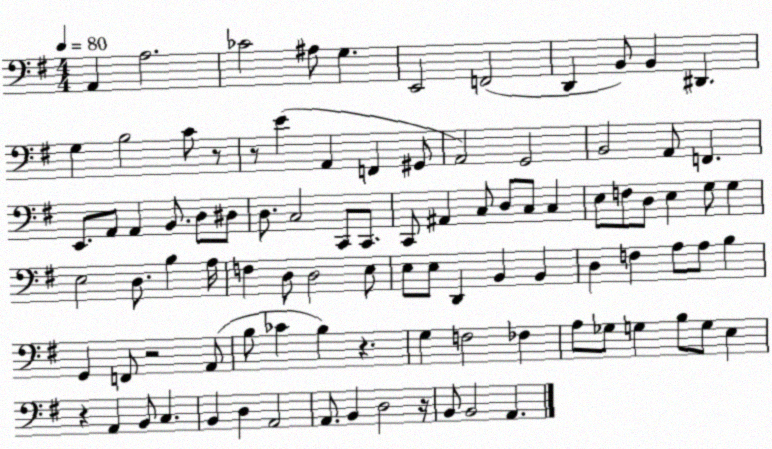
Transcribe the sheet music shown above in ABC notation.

X:1
T:
M:4/4
L:1/8
Q:1/4=80
K:G clef=bass
A,,2 A,6 | _C4 ^A, G,3 | E,,4 (=F,,4 | D,,2 B,,) B,,2 ^D,,3 |
G,2 B,4 C z | z (E2 A,,2 =F,,2 ^G,, | A,,4) G,,4 | B,,4 A,, =F,,3 |
E,,3/2 A,, A,,2 B,,3/2 D, ^D, | D,3/2 C,4 C,, C,,3/2 | C,, ^A,,2 C, D, C, C,2 | E, =F, D, E,2 G, G,2 |
E,4 D,3/2 B,2 A,/2 | =F,2 D, D,4 E, | E, E, D,,2 B,,2 B,,2 | D,2 =F,2 A, A, B,2 |
G,,2 =F,, z4 (A,, | B, _C2 B,2) z3 | G,2 =F,4 _F,2 | A, _G, =G,2 B, =G, E,2 |
z2 A,,2 B,, C,3 | B,,2 D,2 A,,4 | A,,3/2 B,,2 D,4 z/2 | B,, B,,4 A,,3 |]